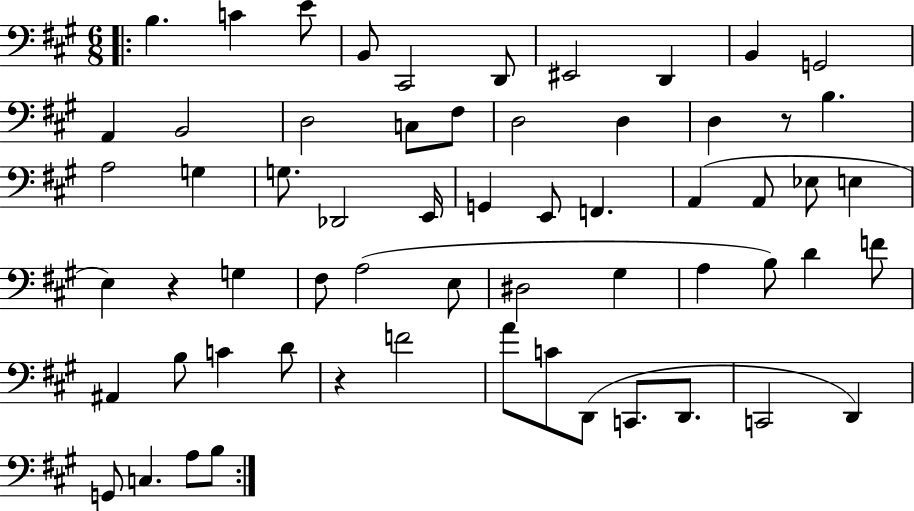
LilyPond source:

{
  \clef bass
  \numericTimeSignature
  \time 6/8
  \key a \major
  \repeat volta 2 { \bar ".|:" b4. c'4 e'8 | b,8 cis,2 d,8 | eis,2 d,4 | b,4 g,2 | \break a,4 b,2 | d2 c8 fis8 | d2 d4 | d4 r8 b4. | \break a2 g4 | g8. des,2 e,16 | g,4 e,8 f,4. | a,4( a,8 ees8 e4 | \break e4) r4 g4 | fis8 a2( e8 | dis2 gis4 | a4 b8) d'4 f'8 | \break ais,4 b8 c'4 d'8 | r4 f'2 | a'8 c'8 d,8( c,8. d,8. | c,2 d,4) | \break g,8 c4. a8 b8 | }
}